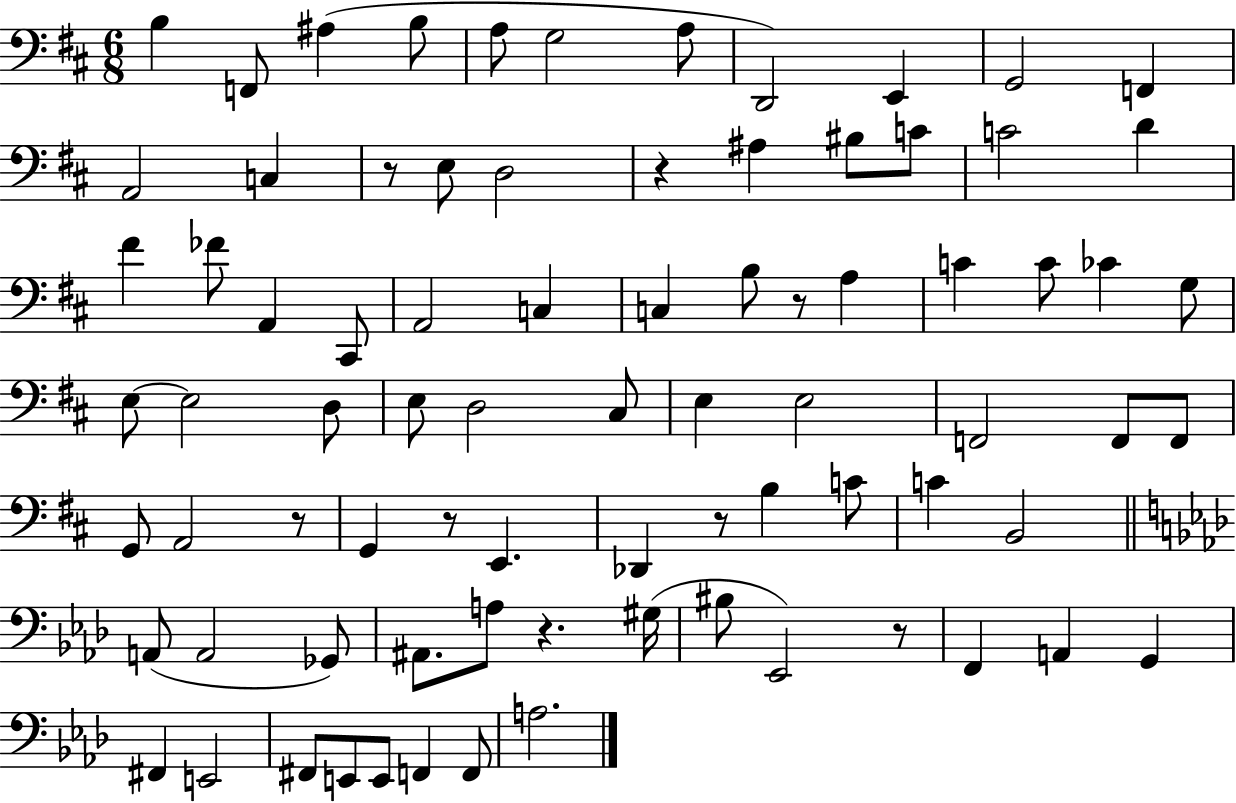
B3/q F2/e A#3/q B3/e A3/e G3/h A3/e D2/h E2/q G2/h F2/q A2/h C3/q R/e E3/e D3/h R/q A#3/q B#3/e C4/e C4/h D4/q F#4/q Fb4/e A2/q C#2/e A2/h C3/q C3/q B3/e R/e A3/q C4/q C4/e Cb4/q G3/e E3/e E3/h D3/e E3/e D3/h C#3/e E3/q E3/h F2/h F2/e F2/e G2/e A2/h R/e G2/q R/e E2/q. Db2/q R/e B3/q C4/e C4/q B2/h A2/e A2/h Gb2/e A#2/e. A3/e R/q. G#3/s B#3/e Eb2/h R/e F2/q A2/q G2/q F#2/q E2/h F#2/e E2/e E2/e F2/q F2/e A3/h.